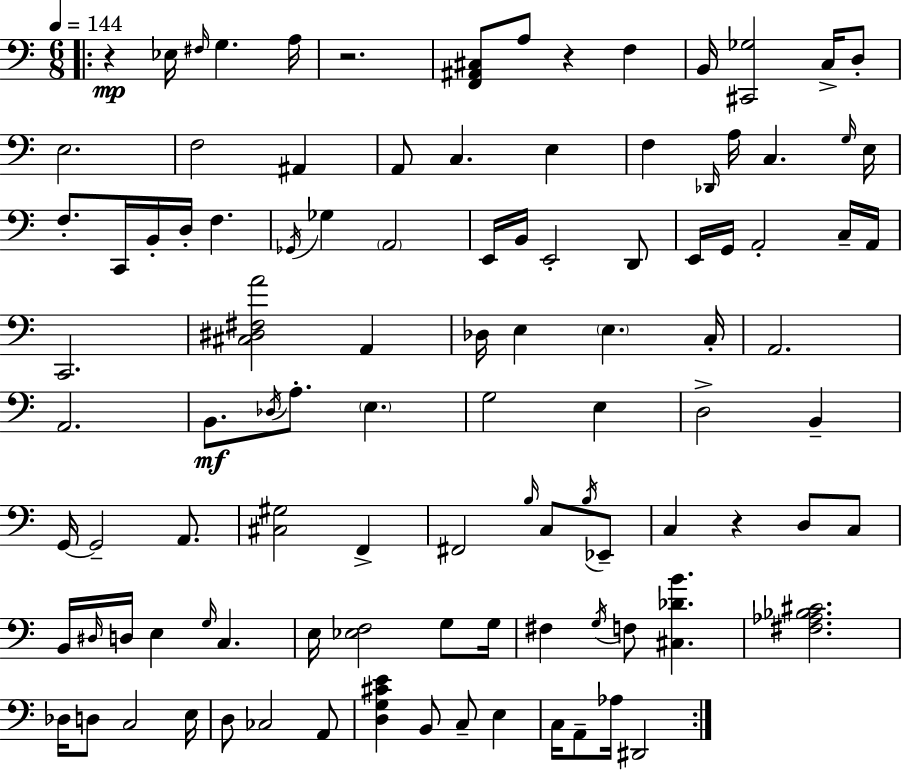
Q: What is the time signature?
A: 6/8